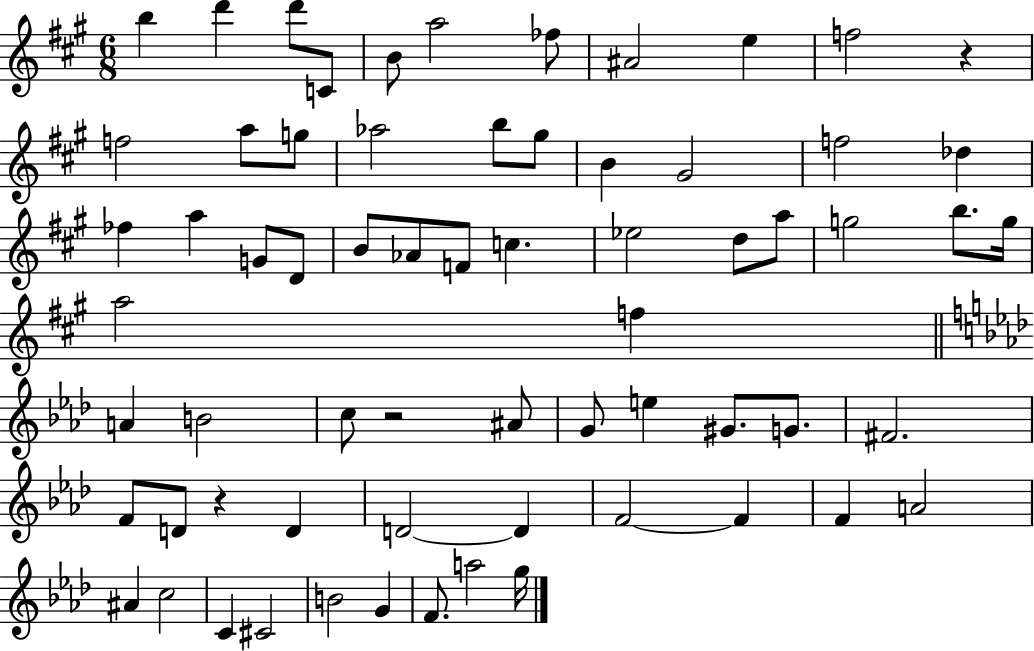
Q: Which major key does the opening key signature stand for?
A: A major